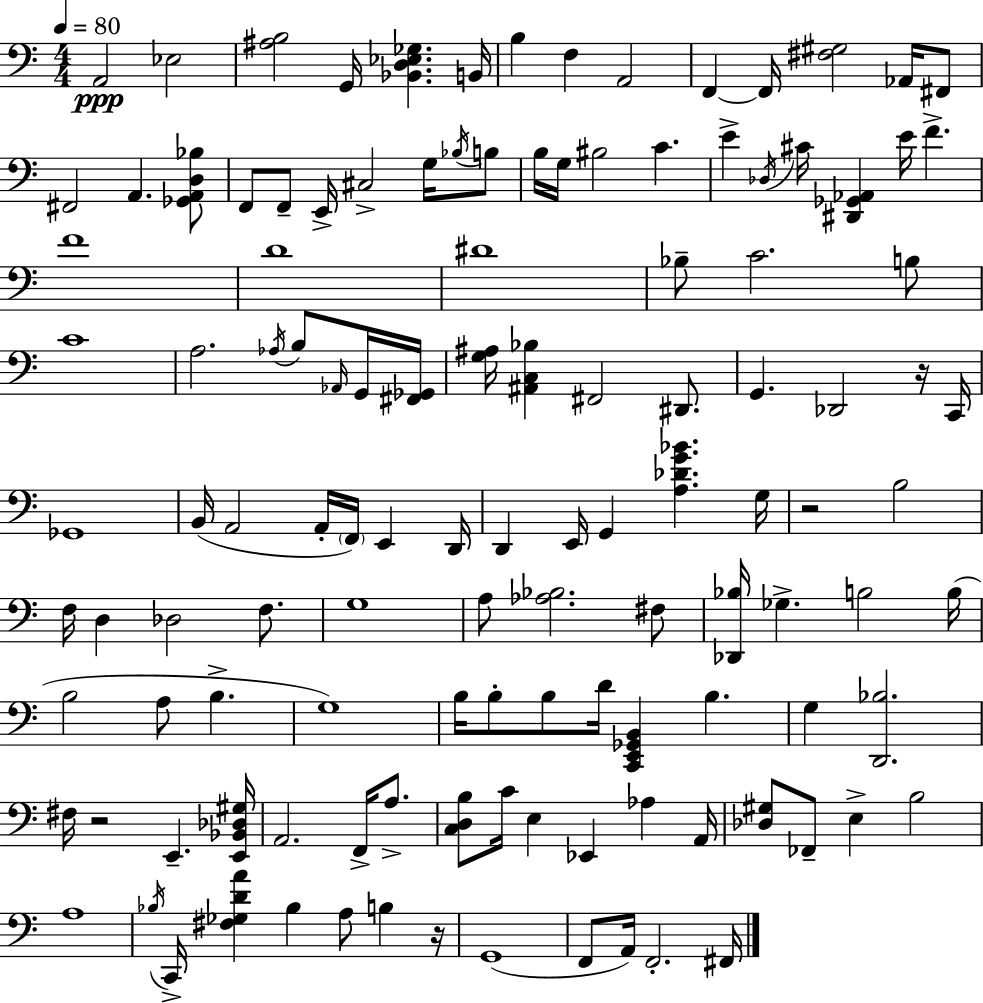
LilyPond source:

{
  \clef bass
  \numericTimeSignature
  \time 4/4
  \key a \minor
  \tempo 4 = 80
  a,2\ppp ees2 | <ais b>2 g,16 <bes, d ees ges>4. b,16 | b4 f4 a,2 | f,4~ f,16 <fis gis>2 aes,16 fis,8 | \break fis,2 a,4. <ges, a, d bes>8 | f,8 f,8-- e,16-> cis2-> g16 \acciaccatura { bes16 } b8 | b16 g16 bis2 c'4. | e'4-> \acciaccatura { des16 } cis'16 <dis, ges, aes,>4 e'16 f'4.-> | \break f'1 | d'1 | dis'1 | bes8-- c'2. b8 | \break c'1 | a2. \acciaccatura { aes16 } b8 \grace { aes,16 } g,16 <fis, ges,>16 | <g ais>16 <ais, c bes>4 fis,2 dis,8. | g,4. des,2 r16 c,16 | \break ges,1 | b,16( a,2 a,16-. \parenthesize f,16) e,4 d,16 | d,4 e,16 g,4 <a des' g' bes'>4. g16 | r2 b2 | \break f16 d4 des2 f8. | g1 | a8 <aes bes>2. fis8 | <des, bes>16 ges4.-> b2 b16( | \break b2 a8 b4.-> | g1) | b16 b8-. b8 d'16 <c, e, ges, b,>4 b4. | g4 <d, bes>2. | \break fis16 r2 e,4.-- <e, bes, des gis>16 | a,2. f,16-> a8.-> | <c d b>8 c'16 e4 ees,4 aes4 a,16 | <des gis>8 fes,8-- e4-> b2 | \break a1 | \acciaccatura { bes16 } c,16-> <fis ges d' a'>4 bes4 a8 b4 r16 | g,1( | f,8 a,16) f,2.-. fis,16 | \break \bar "|."
}